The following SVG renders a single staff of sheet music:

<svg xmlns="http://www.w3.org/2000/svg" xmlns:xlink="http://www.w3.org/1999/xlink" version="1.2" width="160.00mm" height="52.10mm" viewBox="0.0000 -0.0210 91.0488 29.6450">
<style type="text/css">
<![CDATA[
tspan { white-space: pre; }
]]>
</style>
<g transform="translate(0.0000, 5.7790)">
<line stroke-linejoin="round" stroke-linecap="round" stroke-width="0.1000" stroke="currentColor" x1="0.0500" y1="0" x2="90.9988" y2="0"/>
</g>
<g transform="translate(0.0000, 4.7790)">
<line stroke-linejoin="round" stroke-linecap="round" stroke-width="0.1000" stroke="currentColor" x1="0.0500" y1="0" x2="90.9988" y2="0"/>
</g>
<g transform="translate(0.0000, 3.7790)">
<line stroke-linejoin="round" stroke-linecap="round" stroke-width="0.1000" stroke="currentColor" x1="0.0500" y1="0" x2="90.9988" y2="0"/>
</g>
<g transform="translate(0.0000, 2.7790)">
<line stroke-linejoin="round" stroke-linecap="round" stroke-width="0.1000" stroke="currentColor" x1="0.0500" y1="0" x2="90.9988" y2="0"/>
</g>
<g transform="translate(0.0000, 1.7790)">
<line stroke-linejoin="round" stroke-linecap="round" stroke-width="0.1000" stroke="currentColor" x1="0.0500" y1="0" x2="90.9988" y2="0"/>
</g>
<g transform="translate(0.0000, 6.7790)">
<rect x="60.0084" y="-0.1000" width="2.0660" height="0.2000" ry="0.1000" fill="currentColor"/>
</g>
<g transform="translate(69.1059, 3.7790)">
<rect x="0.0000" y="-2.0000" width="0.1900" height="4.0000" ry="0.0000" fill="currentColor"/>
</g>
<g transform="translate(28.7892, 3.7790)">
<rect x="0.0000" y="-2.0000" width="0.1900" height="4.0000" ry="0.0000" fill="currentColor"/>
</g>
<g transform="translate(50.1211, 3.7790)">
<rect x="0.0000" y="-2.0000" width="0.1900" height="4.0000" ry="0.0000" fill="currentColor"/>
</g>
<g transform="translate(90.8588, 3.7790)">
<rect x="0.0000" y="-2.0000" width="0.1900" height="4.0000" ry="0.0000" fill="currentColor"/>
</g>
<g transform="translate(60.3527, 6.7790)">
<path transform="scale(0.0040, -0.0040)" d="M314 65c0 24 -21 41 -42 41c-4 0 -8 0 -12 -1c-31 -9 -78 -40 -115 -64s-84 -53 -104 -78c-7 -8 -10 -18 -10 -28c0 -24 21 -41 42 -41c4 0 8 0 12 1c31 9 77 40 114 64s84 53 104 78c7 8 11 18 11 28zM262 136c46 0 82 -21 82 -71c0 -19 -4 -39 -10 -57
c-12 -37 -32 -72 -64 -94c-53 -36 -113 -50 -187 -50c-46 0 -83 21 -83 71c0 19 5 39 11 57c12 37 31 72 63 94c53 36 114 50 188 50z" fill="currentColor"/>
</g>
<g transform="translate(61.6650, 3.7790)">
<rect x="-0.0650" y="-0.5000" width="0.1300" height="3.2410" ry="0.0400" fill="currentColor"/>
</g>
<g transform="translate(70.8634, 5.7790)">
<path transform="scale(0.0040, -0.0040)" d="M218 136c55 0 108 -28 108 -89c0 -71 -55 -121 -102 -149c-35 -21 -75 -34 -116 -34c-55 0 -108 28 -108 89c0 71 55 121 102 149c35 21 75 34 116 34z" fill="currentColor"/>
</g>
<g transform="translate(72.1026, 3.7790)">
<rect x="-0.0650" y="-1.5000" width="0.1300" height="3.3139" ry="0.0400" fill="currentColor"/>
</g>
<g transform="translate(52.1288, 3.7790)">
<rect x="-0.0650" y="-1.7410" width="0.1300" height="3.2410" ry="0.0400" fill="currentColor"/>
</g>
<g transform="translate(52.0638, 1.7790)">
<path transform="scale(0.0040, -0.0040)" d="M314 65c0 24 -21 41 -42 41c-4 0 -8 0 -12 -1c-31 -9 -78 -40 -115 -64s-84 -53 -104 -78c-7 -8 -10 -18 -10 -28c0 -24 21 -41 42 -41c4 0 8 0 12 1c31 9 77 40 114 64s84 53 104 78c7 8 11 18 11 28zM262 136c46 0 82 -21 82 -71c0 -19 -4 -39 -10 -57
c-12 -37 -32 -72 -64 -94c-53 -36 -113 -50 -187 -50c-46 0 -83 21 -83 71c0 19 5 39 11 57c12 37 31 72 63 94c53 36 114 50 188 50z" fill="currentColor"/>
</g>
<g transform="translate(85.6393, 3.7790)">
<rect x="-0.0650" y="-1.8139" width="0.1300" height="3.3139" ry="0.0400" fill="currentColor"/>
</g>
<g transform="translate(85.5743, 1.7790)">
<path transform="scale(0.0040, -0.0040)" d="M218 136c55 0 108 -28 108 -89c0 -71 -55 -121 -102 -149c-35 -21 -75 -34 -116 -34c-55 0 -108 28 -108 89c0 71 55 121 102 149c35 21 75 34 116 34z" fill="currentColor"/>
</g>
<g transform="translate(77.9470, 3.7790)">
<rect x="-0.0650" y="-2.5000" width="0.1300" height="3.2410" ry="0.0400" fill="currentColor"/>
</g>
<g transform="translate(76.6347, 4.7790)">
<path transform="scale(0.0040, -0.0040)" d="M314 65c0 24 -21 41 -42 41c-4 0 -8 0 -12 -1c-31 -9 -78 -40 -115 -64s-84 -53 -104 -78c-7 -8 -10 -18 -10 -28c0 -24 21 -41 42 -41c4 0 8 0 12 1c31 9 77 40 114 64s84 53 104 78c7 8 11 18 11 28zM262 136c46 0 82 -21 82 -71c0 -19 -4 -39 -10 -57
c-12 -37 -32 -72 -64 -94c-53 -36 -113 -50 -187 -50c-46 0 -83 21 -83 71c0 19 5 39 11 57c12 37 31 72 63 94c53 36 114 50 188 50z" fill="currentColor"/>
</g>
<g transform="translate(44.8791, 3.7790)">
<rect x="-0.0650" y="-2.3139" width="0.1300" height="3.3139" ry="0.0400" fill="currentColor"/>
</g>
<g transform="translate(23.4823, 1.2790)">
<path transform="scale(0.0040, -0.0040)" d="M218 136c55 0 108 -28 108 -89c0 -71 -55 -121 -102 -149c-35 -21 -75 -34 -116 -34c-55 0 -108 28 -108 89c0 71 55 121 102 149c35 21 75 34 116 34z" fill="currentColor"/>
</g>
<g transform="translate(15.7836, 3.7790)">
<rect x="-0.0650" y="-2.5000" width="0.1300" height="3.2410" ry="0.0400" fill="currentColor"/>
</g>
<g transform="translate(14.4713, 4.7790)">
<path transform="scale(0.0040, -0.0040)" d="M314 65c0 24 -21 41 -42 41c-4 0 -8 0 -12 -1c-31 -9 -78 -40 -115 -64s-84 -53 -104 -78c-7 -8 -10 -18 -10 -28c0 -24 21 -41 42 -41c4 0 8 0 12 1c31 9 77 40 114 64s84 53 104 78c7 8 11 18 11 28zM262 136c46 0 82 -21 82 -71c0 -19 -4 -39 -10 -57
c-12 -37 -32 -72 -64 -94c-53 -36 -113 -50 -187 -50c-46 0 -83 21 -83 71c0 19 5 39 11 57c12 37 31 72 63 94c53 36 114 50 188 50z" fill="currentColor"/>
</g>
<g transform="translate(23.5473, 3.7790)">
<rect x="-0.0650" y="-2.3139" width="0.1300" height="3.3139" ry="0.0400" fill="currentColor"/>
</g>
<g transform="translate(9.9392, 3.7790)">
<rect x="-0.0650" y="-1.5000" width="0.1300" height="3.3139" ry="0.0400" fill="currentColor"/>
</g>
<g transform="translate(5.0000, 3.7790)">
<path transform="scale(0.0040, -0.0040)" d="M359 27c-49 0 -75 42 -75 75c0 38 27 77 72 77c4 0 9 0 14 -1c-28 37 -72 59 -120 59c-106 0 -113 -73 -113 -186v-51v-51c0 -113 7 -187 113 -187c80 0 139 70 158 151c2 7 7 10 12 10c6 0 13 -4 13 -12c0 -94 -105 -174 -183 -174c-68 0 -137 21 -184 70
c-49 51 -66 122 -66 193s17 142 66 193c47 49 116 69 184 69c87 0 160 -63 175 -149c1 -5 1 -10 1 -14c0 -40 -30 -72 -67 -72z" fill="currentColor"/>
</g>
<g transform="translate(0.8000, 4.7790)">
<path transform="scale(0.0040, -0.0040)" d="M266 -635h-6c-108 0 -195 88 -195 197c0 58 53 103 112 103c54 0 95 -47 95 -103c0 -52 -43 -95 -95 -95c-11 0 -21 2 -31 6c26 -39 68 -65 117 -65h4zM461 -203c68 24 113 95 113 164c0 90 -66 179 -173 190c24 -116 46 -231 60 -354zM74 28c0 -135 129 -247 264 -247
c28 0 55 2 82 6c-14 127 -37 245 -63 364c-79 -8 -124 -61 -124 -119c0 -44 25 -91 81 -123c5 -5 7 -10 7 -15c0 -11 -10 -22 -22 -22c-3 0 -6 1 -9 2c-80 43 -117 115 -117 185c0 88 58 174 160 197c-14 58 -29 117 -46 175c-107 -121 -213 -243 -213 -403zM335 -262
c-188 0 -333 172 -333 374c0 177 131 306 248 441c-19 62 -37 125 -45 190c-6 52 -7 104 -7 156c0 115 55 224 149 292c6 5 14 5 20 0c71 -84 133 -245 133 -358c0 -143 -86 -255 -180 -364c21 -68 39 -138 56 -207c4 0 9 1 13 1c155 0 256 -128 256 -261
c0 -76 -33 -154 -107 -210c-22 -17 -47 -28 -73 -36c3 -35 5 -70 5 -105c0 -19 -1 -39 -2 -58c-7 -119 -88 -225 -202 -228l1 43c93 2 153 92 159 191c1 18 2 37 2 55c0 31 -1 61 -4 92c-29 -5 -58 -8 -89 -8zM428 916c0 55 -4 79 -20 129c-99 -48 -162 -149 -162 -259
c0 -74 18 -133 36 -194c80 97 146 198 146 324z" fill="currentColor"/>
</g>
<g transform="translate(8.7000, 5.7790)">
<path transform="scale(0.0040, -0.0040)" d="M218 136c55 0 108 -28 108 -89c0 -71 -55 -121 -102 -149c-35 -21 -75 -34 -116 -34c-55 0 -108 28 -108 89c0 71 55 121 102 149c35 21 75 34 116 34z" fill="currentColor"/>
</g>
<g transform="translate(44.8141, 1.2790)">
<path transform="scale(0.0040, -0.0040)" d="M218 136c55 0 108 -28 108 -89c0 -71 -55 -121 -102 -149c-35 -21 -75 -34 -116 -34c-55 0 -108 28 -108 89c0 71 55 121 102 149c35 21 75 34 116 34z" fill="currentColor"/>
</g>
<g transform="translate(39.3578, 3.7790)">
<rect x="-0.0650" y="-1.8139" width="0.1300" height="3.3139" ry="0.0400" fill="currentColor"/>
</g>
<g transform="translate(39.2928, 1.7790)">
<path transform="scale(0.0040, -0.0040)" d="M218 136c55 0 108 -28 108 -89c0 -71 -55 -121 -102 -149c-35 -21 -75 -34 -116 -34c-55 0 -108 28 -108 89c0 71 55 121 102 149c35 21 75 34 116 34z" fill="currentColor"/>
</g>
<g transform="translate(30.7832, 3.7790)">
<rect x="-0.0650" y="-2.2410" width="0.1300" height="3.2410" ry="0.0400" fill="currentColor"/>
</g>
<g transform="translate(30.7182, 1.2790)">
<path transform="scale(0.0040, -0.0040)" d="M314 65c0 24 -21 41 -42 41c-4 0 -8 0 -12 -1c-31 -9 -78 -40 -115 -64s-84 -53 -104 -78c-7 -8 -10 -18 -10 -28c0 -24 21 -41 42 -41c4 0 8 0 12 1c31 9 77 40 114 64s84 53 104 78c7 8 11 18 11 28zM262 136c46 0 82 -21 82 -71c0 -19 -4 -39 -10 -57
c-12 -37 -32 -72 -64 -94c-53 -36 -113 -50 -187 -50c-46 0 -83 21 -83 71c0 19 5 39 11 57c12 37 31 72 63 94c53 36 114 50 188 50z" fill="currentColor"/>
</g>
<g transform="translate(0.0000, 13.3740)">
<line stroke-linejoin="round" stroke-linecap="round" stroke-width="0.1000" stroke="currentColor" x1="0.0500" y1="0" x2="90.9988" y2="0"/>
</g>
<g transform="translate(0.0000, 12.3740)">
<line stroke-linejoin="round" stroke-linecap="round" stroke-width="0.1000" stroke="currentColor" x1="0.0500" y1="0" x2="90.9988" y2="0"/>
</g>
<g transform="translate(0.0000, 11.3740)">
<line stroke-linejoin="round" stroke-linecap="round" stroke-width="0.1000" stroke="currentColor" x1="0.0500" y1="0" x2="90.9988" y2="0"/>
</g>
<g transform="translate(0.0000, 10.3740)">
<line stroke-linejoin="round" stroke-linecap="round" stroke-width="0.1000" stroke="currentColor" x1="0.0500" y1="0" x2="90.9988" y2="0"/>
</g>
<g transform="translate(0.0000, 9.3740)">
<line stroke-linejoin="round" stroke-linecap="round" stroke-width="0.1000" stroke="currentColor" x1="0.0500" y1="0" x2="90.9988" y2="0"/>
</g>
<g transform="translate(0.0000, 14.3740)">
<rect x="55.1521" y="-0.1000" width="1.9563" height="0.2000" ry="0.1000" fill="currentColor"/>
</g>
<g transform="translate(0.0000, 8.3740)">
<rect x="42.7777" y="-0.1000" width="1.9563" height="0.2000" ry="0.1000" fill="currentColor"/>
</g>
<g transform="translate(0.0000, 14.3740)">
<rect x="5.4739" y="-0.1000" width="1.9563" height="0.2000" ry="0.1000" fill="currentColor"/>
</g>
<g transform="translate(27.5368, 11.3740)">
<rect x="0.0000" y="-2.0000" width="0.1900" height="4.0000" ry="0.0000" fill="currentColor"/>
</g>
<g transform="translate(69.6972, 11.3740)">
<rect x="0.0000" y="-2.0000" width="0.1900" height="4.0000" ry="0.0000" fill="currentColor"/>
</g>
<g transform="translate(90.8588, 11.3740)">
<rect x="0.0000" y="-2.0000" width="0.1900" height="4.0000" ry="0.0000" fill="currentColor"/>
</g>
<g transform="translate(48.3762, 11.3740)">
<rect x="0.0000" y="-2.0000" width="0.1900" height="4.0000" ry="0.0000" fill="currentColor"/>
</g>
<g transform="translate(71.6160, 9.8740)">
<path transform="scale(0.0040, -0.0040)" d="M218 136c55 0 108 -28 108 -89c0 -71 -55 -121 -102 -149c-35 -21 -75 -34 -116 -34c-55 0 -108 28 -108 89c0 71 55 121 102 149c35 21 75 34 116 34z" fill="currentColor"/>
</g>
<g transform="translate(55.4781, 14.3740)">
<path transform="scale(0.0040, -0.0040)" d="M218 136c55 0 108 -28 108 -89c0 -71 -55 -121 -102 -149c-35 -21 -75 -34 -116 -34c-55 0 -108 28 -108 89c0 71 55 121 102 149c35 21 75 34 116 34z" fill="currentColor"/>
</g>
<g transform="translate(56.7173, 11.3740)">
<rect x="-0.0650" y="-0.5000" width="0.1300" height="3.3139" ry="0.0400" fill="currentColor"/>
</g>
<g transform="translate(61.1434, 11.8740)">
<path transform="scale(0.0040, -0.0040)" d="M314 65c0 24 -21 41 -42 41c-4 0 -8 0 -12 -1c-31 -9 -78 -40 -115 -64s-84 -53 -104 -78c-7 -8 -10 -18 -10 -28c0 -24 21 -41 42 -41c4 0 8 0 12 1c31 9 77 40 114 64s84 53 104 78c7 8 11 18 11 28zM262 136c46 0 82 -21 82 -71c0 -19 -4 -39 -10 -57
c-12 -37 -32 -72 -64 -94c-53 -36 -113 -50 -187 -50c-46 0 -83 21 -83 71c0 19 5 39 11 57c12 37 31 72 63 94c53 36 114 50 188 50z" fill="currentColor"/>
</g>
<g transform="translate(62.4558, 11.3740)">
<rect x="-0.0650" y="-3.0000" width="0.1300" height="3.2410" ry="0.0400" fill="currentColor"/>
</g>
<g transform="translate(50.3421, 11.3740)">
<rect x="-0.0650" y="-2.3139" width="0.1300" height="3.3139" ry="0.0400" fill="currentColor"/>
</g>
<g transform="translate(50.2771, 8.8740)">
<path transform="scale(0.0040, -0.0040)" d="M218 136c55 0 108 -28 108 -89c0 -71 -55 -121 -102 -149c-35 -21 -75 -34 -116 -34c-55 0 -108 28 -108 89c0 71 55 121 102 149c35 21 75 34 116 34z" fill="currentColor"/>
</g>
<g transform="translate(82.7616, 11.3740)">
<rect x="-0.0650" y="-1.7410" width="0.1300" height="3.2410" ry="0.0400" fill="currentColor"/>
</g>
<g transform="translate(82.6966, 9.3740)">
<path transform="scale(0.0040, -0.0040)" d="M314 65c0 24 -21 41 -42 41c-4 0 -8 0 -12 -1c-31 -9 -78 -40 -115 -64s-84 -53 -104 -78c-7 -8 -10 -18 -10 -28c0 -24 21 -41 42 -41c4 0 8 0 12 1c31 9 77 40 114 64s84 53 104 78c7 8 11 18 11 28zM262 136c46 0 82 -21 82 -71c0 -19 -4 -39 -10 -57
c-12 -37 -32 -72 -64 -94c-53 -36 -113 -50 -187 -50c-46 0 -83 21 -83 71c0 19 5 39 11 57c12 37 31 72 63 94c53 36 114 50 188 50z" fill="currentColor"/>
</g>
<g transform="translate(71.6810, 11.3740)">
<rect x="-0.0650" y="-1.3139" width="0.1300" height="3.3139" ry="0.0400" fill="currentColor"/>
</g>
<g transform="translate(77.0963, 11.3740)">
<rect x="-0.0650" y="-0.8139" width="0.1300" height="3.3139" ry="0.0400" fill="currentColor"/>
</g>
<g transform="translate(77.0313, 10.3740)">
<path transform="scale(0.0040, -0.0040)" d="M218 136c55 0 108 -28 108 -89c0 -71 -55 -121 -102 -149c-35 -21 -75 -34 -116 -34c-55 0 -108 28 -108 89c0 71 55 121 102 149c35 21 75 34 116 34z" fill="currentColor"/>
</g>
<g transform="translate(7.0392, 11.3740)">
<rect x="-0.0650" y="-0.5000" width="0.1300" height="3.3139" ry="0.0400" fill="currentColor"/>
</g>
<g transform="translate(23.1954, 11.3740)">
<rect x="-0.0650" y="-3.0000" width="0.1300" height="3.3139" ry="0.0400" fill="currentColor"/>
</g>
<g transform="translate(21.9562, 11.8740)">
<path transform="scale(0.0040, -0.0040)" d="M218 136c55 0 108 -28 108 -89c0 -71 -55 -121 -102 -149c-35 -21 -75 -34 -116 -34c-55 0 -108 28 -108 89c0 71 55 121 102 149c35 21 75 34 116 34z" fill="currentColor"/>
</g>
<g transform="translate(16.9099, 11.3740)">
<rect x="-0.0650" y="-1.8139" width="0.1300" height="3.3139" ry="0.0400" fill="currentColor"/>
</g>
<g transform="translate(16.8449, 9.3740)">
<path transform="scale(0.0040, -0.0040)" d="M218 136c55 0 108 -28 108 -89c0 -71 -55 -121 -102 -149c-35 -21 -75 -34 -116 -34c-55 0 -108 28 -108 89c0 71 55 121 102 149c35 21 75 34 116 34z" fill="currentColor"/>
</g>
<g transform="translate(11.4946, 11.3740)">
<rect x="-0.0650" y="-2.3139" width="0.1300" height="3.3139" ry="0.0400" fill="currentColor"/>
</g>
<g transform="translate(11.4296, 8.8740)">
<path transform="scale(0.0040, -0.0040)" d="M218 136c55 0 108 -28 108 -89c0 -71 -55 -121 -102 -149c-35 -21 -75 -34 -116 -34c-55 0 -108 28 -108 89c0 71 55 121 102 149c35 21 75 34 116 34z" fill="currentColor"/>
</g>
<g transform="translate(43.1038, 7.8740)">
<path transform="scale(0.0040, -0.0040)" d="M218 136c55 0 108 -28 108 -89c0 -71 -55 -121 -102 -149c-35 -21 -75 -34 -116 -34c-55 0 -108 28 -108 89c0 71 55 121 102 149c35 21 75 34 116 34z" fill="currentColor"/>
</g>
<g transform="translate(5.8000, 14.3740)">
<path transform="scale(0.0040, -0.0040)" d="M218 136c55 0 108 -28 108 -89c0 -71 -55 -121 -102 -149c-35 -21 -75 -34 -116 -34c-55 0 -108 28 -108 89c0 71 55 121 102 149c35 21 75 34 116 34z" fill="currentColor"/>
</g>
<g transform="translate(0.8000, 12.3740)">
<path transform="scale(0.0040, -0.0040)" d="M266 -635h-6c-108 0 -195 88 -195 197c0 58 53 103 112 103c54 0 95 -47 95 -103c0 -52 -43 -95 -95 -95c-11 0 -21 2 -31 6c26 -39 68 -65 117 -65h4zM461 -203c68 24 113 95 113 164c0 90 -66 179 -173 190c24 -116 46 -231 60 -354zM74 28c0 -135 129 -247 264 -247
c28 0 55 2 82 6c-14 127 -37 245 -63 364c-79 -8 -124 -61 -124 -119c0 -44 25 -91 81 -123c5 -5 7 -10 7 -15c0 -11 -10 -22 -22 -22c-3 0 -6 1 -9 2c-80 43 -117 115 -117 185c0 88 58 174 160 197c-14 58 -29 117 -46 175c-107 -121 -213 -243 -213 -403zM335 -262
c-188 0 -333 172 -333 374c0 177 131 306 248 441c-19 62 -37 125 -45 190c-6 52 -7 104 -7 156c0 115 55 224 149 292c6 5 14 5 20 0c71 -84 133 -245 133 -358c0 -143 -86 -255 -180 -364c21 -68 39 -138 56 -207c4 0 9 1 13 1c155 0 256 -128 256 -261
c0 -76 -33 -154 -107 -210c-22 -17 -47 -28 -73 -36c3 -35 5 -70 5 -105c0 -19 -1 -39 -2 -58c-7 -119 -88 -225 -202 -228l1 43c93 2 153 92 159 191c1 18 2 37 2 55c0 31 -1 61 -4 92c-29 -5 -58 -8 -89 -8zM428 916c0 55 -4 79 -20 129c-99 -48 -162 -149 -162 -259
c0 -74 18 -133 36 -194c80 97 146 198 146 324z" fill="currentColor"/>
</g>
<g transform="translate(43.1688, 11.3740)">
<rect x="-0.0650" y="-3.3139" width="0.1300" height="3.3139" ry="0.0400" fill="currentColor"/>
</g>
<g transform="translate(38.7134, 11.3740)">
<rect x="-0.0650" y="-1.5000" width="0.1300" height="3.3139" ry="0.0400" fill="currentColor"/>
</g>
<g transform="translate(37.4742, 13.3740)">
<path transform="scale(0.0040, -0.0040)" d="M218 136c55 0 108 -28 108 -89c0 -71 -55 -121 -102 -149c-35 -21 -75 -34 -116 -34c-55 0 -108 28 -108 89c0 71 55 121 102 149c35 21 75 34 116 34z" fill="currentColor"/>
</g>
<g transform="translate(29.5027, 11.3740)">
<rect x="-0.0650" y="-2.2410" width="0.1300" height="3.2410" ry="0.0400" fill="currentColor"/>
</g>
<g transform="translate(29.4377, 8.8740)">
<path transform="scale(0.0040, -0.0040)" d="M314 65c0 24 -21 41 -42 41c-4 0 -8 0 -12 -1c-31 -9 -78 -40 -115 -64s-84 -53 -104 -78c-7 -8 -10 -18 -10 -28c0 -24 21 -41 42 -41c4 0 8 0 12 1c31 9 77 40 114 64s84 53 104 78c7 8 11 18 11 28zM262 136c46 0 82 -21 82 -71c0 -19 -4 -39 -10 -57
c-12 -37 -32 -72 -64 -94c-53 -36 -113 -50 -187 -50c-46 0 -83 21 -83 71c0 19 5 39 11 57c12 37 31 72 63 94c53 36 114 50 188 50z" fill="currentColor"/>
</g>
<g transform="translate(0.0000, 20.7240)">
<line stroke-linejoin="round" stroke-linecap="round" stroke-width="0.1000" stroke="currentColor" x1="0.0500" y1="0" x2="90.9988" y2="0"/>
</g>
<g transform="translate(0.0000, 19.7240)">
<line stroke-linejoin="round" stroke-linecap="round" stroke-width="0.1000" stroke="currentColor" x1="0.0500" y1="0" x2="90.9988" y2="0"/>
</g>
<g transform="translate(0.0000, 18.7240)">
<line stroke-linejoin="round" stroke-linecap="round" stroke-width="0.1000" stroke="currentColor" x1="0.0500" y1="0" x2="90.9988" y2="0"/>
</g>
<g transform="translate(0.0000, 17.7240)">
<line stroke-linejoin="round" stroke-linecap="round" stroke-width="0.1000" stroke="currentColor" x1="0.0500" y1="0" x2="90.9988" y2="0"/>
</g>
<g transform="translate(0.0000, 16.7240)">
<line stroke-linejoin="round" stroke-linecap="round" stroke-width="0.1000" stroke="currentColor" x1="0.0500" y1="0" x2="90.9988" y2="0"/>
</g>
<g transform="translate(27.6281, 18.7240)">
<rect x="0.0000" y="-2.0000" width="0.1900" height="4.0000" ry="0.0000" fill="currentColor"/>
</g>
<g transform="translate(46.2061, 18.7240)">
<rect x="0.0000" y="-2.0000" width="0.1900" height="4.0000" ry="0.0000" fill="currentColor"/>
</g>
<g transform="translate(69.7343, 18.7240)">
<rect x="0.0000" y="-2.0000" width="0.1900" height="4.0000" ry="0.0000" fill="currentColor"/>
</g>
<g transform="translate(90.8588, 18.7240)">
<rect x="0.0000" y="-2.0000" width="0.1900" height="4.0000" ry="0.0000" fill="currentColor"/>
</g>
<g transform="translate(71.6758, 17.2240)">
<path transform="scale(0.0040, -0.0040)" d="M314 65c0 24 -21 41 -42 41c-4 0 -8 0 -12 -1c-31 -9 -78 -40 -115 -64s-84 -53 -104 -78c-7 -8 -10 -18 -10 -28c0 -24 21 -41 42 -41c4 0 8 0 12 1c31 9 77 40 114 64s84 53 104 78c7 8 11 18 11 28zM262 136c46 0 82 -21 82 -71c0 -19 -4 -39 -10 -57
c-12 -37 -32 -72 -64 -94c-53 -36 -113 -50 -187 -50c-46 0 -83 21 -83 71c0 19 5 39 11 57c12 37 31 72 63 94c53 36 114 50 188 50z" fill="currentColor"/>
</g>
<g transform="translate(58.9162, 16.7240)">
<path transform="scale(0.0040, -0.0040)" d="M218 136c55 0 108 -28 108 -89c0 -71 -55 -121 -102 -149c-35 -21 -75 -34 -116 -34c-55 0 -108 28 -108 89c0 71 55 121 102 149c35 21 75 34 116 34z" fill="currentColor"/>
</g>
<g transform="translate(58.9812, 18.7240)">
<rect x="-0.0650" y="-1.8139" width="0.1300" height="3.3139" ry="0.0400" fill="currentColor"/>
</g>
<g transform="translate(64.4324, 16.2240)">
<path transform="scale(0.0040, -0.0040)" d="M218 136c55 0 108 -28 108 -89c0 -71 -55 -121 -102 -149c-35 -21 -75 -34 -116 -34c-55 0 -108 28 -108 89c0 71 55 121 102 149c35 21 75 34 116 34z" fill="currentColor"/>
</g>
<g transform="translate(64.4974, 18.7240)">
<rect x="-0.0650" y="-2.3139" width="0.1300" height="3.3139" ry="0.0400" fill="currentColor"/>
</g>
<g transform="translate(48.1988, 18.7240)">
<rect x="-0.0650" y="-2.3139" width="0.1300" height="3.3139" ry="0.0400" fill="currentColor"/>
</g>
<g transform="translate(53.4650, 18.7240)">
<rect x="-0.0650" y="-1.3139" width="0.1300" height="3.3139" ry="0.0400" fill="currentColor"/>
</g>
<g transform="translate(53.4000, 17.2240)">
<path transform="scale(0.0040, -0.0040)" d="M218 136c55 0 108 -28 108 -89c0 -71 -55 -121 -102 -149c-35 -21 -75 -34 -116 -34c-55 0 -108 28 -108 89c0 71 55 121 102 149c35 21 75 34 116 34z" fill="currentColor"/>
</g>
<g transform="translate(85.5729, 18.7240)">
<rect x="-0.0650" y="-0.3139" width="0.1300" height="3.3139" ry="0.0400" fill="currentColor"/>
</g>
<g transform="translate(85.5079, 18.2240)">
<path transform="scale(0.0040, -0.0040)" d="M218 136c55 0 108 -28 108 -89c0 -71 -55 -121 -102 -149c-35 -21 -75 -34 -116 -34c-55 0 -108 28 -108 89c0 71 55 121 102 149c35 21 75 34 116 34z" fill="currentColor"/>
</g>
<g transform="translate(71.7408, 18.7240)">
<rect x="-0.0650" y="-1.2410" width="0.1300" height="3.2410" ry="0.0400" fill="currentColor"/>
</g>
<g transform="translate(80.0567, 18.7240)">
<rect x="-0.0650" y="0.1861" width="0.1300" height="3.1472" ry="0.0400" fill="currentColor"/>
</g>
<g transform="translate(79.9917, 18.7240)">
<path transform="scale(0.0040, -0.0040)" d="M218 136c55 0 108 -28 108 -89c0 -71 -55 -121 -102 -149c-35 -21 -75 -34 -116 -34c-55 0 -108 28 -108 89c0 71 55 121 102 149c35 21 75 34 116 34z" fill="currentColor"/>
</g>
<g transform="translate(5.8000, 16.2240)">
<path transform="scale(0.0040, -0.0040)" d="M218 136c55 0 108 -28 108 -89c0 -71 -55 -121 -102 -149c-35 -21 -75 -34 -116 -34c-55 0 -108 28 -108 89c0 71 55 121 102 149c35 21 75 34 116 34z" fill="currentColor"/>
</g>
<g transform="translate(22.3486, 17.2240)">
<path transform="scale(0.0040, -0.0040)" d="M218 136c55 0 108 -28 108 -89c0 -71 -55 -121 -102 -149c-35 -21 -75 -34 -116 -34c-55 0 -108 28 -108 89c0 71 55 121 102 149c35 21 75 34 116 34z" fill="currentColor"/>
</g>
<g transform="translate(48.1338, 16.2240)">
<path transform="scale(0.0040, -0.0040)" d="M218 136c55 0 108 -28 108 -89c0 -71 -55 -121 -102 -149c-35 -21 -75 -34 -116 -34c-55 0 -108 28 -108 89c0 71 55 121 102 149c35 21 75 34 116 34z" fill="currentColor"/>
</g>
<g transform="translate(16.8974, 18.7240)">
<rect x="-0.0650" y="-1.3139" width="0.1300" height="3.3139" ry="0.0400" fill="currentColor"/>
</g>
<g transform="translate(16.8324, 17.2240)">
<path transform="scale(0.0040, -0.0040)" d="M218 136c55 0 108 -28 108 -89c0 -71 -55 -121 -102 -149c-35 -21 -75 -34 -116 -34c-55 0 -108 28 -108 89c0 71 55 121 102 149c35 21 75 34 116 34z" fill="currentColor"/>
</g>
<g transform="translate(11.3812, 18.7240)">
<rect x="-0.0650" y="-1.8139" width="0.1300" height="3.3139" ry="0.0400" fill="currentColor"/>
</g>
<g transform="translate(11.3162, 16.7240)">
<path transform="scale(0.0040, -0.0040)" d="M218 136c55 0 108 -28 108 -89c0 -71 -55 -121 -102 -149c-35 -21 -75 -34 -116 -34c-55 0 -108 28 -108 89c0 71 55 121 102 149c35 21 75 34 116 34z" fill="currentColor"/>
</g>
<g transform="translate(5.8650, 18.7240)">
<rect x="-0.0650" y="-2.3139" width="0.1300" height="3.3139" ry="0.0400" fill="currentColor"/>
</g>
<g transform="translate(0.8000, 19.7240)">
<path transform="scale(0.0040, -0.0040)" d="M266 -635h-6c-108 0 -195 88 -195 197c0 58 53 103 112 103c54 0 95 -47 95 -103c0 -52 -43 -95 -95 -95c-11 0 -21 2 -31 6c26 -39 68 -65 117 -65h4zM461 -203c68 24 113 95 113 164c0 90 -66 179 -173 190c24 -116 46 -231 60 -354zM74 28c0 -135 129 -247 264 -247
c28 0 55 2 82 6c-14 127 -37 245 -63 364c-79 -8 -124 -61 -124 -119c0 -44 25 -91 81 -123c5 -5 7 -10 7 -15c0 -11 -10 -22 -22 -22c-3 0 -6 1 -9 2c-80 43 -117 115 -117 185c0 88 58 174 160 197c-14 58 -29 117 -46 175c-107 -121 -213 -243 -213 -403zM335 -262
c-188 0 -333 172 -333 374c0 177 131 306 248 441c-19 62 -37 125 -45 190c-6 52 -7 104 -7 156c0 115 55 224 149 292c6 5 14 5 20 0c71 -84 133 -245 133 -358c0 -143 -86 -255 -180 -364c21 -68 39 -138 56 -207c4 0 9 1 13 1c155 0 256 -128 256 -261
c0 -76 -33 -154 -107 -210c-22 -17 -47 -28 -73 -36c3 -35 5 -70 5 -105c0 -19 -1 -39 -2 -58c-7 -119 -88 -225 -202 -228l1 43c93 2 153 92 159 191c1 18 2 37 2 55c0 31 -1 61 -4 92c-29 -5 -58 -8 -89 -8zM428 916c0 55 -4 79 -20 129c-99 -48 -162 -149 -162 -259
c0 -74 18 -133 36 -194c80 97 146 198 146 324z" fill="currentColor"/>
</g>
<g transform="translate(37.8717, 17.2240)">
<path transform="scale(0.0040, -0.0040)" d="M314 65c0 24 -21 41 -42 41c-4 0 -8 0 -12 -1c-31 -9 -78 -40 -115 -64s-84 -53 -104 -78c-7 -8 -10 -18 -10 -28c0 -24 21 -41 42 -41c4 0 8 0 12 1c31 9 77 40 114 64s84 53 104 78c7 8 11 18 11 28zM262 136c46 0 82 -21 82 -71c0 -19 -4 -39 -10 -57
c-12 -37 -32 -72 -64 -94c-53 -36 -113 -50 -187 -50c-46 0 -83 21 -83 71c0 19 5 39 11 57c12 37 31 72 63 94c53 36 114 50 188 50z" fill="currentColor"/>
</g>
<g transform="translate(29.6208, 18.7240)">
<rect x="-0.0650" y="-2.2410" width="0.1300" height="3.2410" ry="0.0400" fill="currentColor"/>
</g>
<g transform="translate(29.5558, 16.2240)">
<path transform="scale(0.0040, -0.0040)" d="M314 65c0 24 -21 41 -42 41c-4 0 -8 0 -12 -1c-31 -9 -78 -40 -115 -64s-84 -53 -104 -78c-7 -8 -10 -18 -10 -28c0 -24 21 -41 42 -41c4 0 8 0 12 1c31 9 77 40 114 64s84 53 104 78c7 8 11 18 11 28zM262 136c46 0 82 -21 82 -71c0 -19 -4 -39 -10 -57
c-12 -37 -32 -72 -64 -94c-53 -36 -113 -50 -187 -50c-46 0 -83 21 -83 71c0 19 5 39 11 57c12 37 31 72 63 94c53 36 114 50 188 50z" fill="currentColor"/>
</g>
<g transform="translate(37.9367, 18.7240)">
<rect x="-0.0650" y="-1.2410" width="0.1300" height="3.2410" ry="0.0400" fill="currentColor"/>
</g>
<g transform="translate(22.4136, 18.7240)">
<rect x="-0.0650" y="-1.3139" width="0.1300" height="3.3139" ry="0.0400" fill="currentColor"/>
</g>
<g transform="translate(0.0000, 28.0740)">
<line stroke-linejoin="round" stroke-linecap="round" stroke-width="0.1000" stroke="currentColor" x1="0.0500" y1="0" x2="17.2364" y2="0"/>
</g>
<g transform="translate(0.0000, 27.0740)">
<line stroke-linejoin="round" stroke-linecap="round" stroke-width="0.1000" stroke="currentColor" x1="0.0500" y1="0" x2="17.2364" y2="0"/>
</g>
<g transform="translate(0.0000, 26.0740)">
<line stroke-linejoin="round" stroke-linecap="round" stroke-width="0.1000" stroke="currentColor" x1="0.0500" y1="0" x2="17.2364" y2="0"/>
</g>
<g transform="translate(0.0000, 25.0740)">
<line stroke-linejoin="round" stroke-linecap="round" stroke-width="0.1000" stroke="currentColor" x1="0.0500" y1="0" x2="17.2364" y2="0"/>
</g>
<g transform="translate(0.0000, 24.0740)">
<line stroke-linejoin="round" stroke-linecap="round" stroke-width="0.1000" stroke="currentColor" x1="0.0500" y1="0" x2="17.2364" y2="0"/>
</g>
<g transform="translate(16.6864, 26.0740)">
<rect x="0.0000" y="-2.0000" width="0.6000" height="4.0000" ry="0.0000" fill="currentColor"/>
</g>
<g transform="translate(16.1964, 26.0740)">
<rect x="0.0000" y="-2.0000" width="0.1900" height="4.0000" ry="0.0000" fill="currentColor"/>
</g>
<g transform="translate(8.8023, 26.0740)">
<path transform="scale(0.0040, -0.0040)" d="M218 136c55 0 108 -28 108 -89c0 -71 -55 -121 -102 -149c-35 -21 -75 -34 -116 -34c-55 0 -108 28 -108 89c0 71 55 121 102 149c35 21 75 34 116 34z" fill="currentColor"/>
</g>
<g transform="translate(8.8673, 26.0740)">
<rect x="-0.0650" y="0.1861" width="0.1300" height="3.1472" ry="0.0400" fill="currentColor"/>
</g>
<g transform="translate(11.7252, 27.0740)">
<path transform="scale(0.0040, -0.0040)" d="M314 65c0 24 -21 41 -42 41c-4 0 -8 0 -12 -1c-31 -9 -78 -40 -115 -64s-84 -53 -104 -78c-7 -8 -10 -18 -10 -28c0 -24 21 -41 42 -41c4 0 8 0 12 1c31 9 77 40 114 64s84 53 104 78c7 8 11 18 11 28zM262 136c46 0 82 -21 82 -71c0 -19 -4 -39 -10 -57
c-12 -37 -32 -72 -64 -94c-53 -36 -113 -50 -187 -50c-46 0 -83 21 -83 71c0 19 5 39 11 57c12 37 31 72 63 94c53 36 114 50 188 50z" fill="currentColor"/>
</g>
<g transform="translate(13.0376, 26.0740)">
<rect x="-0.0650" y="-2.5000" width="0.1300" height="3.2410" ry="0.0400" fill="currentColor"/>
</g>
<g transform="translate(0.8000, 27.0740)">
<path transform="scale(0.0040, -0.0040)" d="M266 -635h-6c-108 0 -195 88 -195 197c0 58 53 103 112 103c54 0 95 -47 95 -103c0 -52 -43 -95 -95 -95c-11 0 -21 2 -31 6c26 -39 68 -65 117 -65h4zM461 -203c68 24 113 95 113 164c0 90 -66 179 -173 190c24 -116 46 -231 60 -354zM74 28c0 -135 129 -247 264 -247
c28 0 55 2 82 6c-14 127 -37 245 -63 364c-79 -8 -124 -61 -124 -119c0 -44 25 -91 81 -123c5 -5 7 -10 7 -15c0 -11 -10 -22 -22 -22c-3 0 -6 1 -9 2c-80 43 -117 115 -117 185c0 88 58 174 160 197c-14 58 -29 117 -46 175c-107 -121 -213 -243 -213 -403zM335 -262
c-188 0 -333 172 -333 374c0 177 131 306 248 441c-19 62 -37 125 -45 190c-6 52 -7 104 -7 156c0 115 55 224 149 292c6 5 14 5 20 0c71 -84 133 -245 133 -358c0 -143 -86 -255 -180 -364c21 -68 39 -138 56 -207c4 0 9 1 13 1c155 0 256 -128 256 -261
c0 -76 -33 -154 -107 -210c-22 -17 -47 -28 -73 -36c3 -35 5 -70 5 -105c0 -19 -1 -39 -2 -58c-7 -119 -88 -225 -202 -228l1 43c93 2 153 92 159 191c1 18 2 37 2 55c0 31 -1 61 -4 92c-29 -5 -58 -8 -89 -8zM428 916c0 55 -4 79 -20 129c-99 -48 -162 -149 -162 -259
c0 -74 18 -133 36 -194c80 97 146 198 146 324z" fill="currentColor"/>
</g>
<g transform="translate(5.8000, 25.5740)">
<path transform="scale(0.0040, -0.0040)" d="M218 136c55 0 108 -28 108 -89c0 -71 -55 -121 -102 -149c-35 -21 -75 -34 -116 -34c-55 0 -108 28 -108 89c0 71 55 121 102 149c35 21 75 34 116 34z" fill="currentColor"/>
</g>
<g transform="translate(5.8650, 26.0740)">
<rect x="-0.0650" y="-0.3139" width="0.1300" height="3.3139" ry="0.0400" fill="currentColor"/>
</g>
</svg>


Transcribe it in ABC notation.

X:1
T:
M:C
L:1/8
K:C
E2 G4 g2 | g4 f2 g2 | f4 C4 | E2 G4 f2 |
C2 g2 f2 A2 | g4 E2 b2 | g2 C2 A4 | e2 d2 f4 |
g2 f2 e2 e2 | g4 e4 | g2 e2 f2 g2 | e4 B2 c2 |
c2 B2 G4 |]